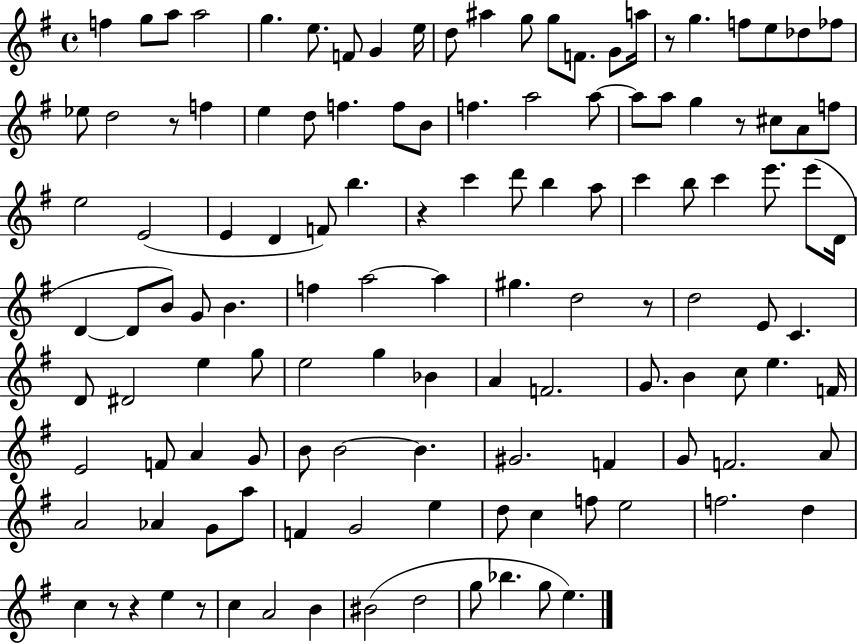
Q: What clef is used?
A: treble